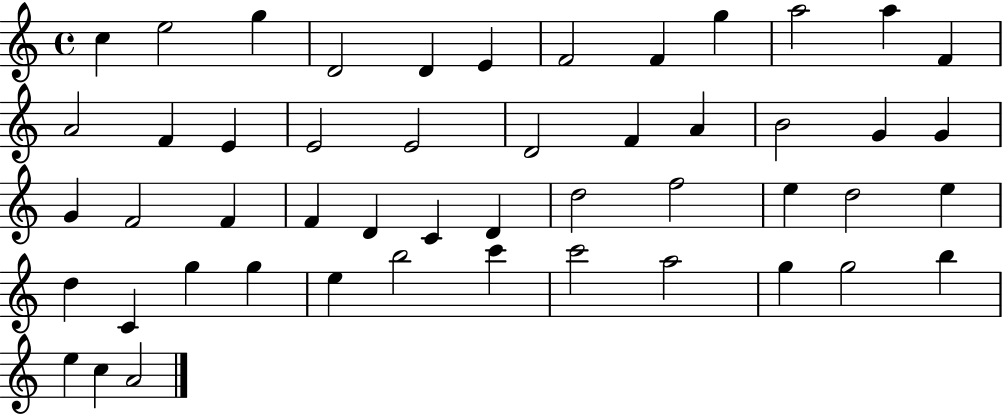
C5/q E5/h G5/q D4/h D4/q E4/q F4/h F4/q G5/q A5/h A5/q F4/q A4/h F4/q E4/q E4/h E4/h D4/h F4/q A4/q B4/h G4/q G4/q G4/q F4/h F4/q F4/q D4/q C4/q D4/q D5/h F5/h E5/q D5/h E5/q D5/q C4/q G5/q G5/q E5/q B5/h C6/q C6/h A5/h G5/q G5/h B5/q E5/q C5/q A4/h